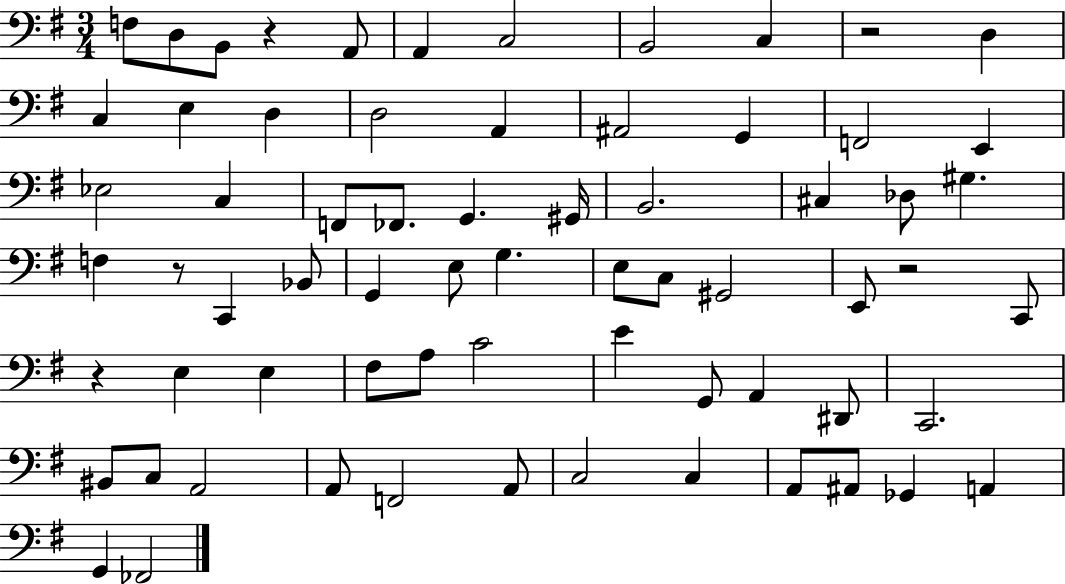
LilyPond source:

{
  \clef bass
  \numericTimeSignature
  \time 3/4
  \key g \major
  f8 d8 b,8 r4 a,8 | a,4 c2 | b,2 c4 | r2 d4 | \break c4 e4 d4 | d2 a,4 | ais,2 g,4 | f,2 e,4 | \break ees2 c4 | f,8 fes,8. g,4. gis,16 | b,2. | cis4 des8 gis4. | \break f4 r8 c,4 bes,8 | g,4 e8 g4. | e8 c8 gis,2 | e,8 r2 c,8 | \break r4 e4 e4 | fis8 a8 c'2 | e'4 g,8 a,4 dis,8 | c,2. | \break bis,8 c8 a,2 | a,8 f,2 a,8 | c2 c4 | a,8 ais,8 ges,4 a,4 | \break g,4 fes,2 | \bar "|."
}